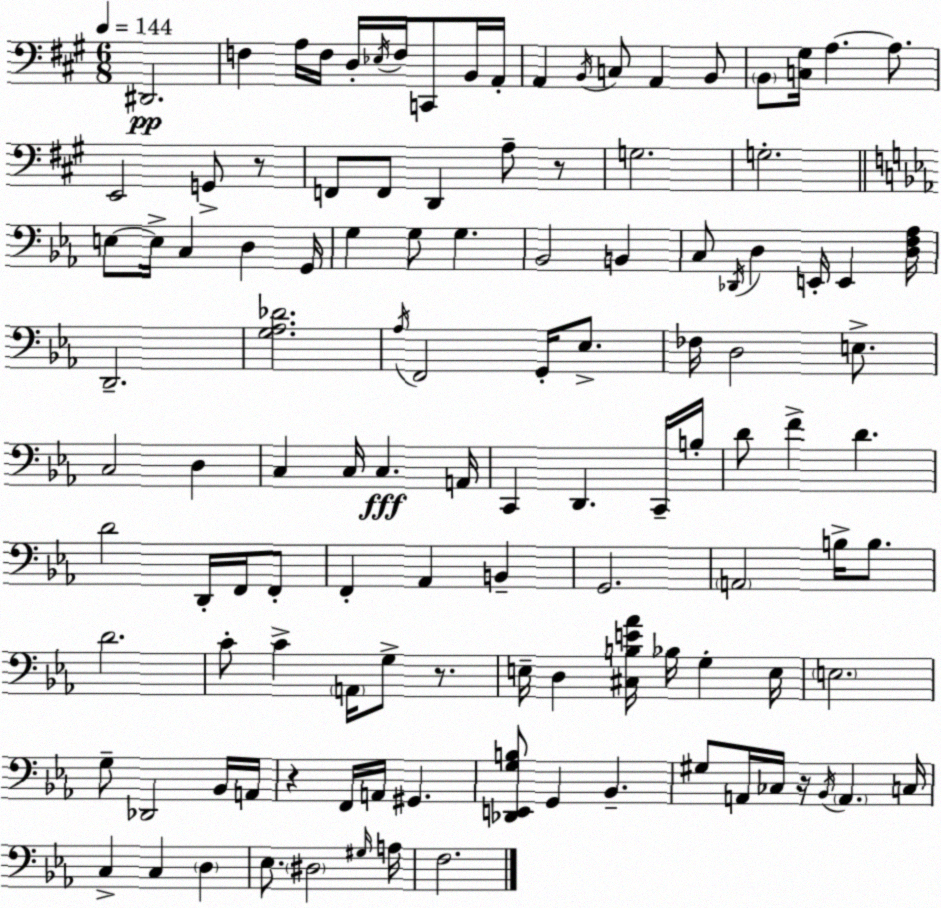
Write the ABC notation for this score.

X:1
T:
M:6/8
L:1/8
Q:1/4=144
K:A clef=bass
!pp!^D,,6 | =F,2 A,/2 =F,/2 .D,/2 {/_E,/2} =F,/2 =C,, B,,/2 .A,,/2 | A,,2 {/B,,/2} =C, A,,2 B,, | B,, [=C,G,]/2 A,3- A,3/2 |
E,,4 !accent!=G,, z | =F,, =F,, D,,2 !tenuto!A, z | =G,6 | .=G,6 ||
K:Eb clef=bass
=E,- !accent!=E,/2 C,2 D,2 G,,/2 | G,2 G, G,3 | B,,4 =B,,2 | C, {/_D,,/2} =D,2 .=E,,/2 =E,,2 [=D,F,A,]/2 |
!tenuto!D,,6 | [G,A,_D]6 | {/A,/2} F,,4 .G,,/2 !accent!E,3/2 | _F,/2 D,4 !accent!=E,3/2 |
C,4 D,2 | C,2 C,/2 !fff!C,3 =A,,/2 | C,,2 D,,3 !tenuto!C,,/2 .=B,/2 | D !accent!F2 D3 |
D4 .D,,/2 F,,/2 .F,, | .F,,2 A,,2 !tenuto!=B,,2 | G,,6 | =A,,4 !accent!=B,/2 =B,3/2 |
D6 | .C !accent!C2 =A,,/2 !accent!G, z3/2 | !tenuto!=E,/2 D,2 [^C,=B,=EA]/2 _B,/2 .G,2 =E,/2 | =E,6 |
!tenuto!G, _D,,4 B,,/2 =A,,/2 | z2 F,,/2 =A,,/2 ^G,,3 | [_D,,=E,,G,=B,] G,,2 !tenuto!_B,,3 | ^G, =A,,/2 _C,/2 z/2 {/B,,/2} =A,,3 =C,/2 |
!accent!C,2 C,2 D,2 | E,3/2 ^D,4 {^G,/2} =A,/2 | F,6 |]